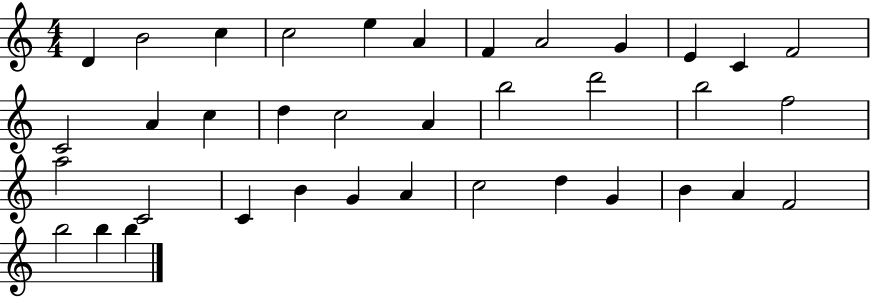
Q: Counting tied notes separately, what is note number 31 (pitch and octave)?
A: G4